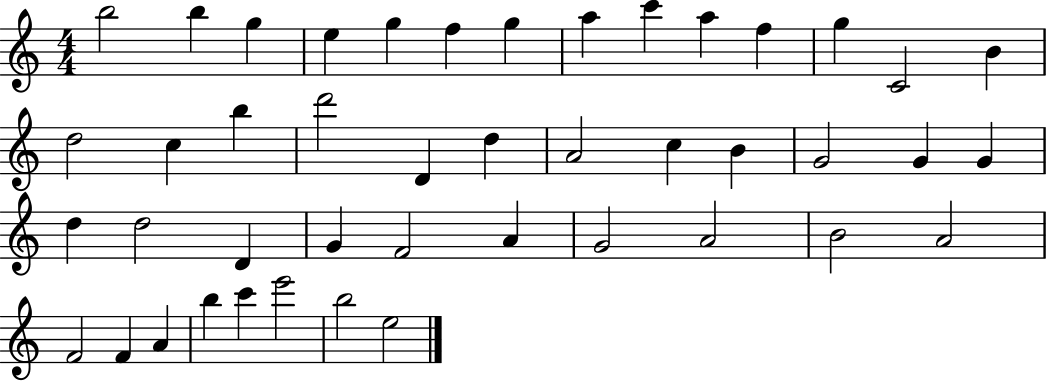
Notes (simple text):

B5/h B5/q G5/q E5/q G5/q F5/q G5/q A5/q C6/q A5/q F5/q G5/q C4/h B4/q D5/h C5/q B5/q D6/h D4/q D5/q A4/h C5/q B4/q G4/h G4/q G4/q D5/q D5/h D4/q G4/q F4/h A4/q G4/h A4/h B4/h A4/h F4/h F4/q A4/q B5/q C6/q E6/h B5/h E5/h